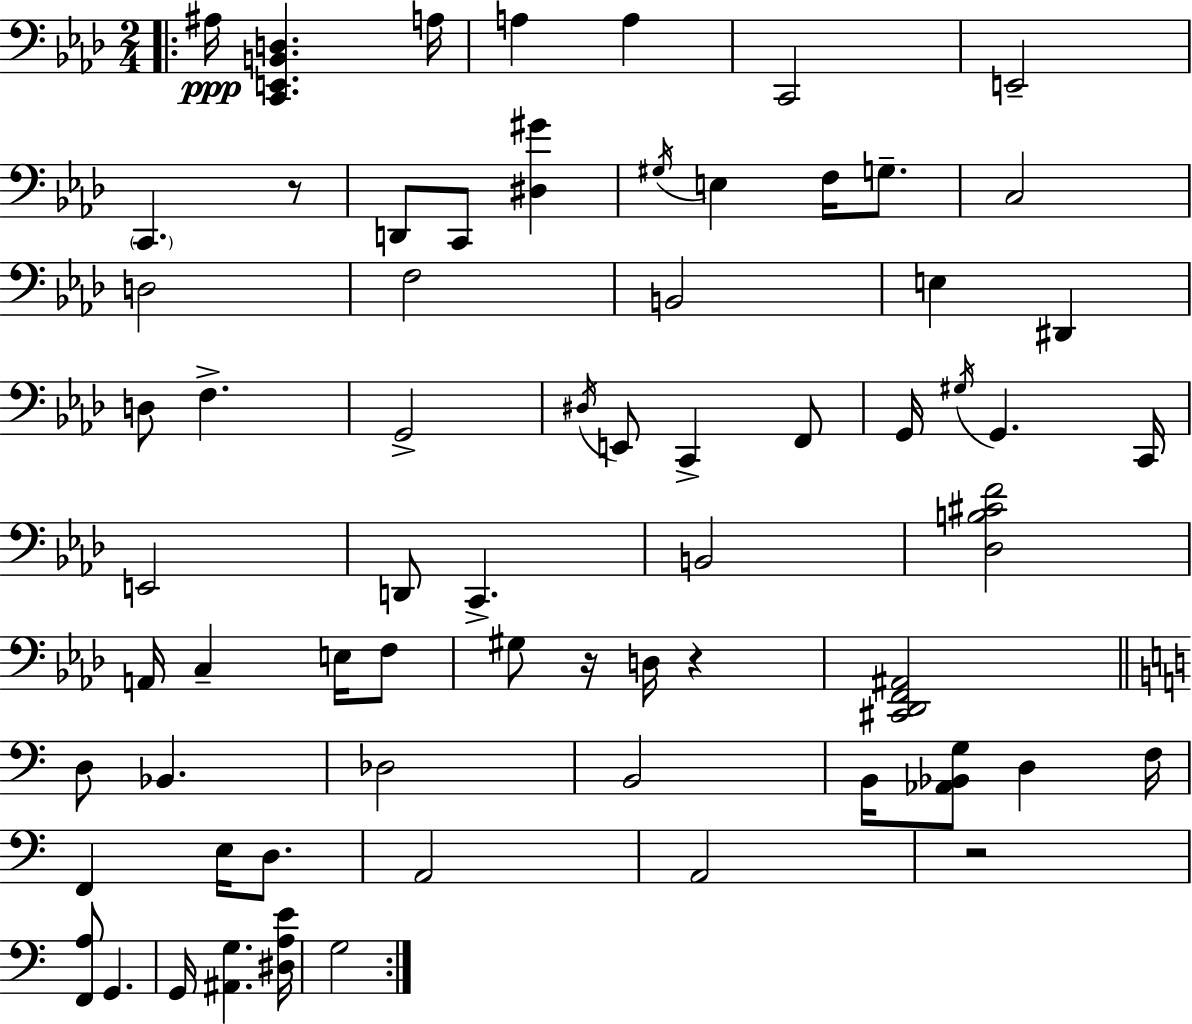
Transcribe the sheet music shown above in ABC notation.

X:1
T:
M:2/4
L:1/8
K:Fm clef=bass
|: !ppp!^A,/2 [C,,=E,,=B,,=D,]3 =A,/2 | =A,2 =A,2 | C,,4 | !tenuto!=E,,4 |
C,,3 z | =D,, C,, [^D,^G]2 | {/^G,/2} =E,2 F,/2 !tenuto!=G,3/2 | C,4 |
=D,4 | F,4 | =B,,4 | =E,2 ^D,,2 |
=D, !accent!F,3 | !accent!G,,4 | {/^D,/2} =E,, !accent!C,,2 F,, | G,,/2 {/^G,/2} =G,,3 C,,/2 |
=E,,4 | =D,, !accent!C,,3 | =B,,4 | [D,=B,^CF]4 |
=A,,/2 !tenuto!C,2 =E,/2 F, | ^G, z/2 =D,/2 z2 | [^C,,D,,F,,^A,,]4 ||
K:Am clef=bass
D, _B,,3 | _D,4 | B,,4 | B,,/2 [_A,,_B,,G,] D,2 F,/2 |
F,,2 E,/2 D,3/2 | A,,4 | A,,4 | z4 |
[F,,A,] G,,3 | G,,/2 [^A,,G,]3 [^D,=A,E]/2 | G,4 :|